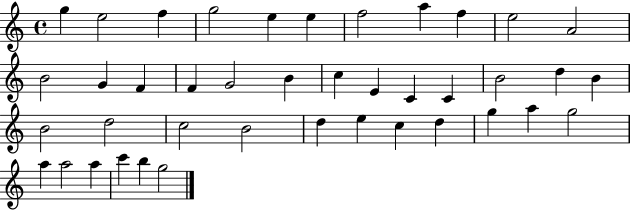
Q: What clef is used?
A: treble